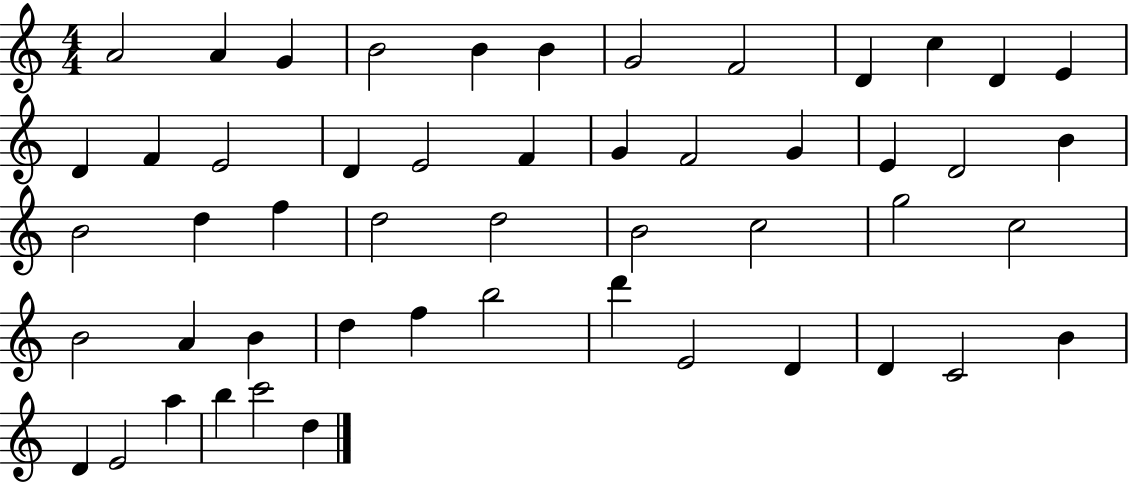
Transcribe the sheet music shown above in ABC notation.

X:1
T:
M:4/4
L:1/8
K:C
A4 A2 G2 | B4 B2 B2 | G4 F4 | D2 c2 D2 E2 |
D2 F2 E4 | D2 E4 F2 | G2 F4 G2 | E2 D4 B2 |
B4 d2 f2 | d4 d4 | B4 c4 | g4 c4 |
B4 A2 B2 | d2 f2 b4 | d'2 E4 D2 | D2 C4 B2 |
D2 E4 a2 | b2 c'4 d2 |]